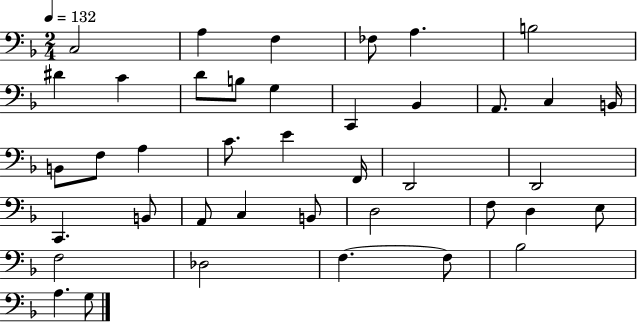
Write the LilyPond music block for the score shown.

{
  \clef bass
  \numericTimeSignature
  \time 2/4
  \key f \major
  \tempo 4 = 132
  c2 | a4 f4 | fes8 a4. | b2 | \break dis'4 c'4 | d'8 b8 g4 | c,4 bes,4 | a,8. c4 b,16 | \break b,8 f8 a4 | c'8. e'4 f,16 | d,2 | d,2 | \break c,4. b,8 | a,8 c4 b,8 | d2 | f8 d4 e8 | \break f2 | des2 | f4.~ f8 | bes2 | \break a4. g8 | \bar "|."
}